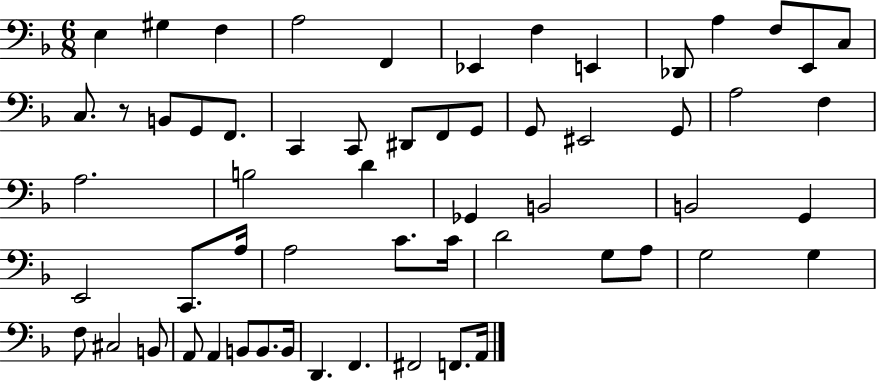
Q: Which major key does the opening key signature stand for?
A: F major